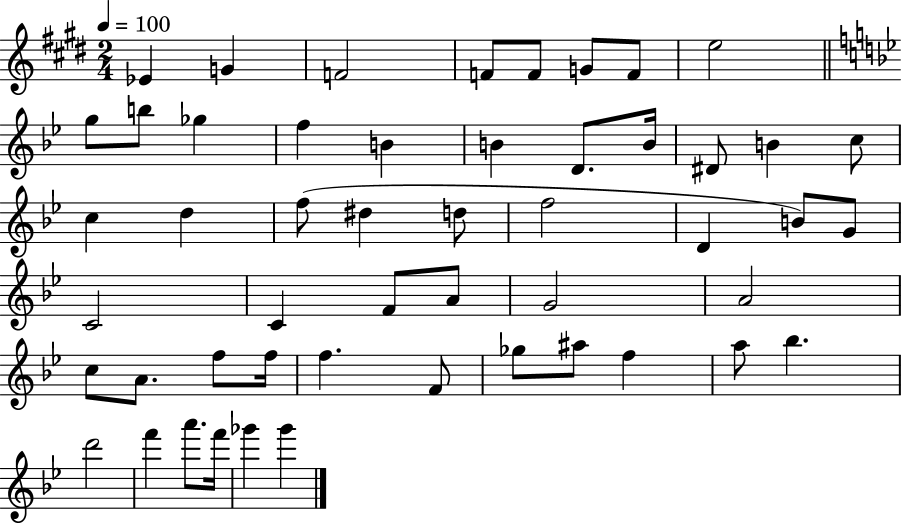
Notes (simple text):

Eb4/q G4/q F4/h F4/e F4/e G4/e F4/e E5/h G5/e B5/e Gb5/q F5/q B4/q B4/q D4/e. B4/s D#4/e B4/q C5/e C5/q D5/q F5/e D#5/q D5/e F5/h D4/q B4/e G4/e C4/h C4/q F4/e A4/e G4/h A4/h C5/e A4/e. F5/e F5/s F5/q. F4/e Gb5/e A#5/e F5/q A5/e Bb5/q. D6/h F6/q A6/e. F6/s Gb6/q Gb6/q